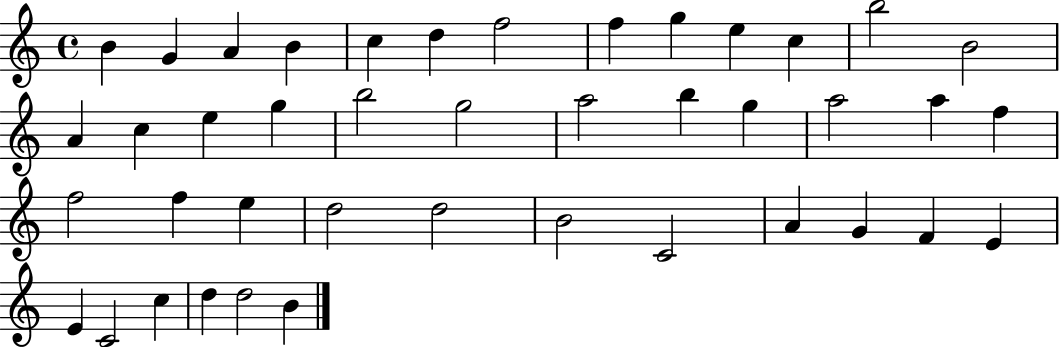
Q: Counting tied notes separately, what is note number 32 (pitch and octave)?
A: C4